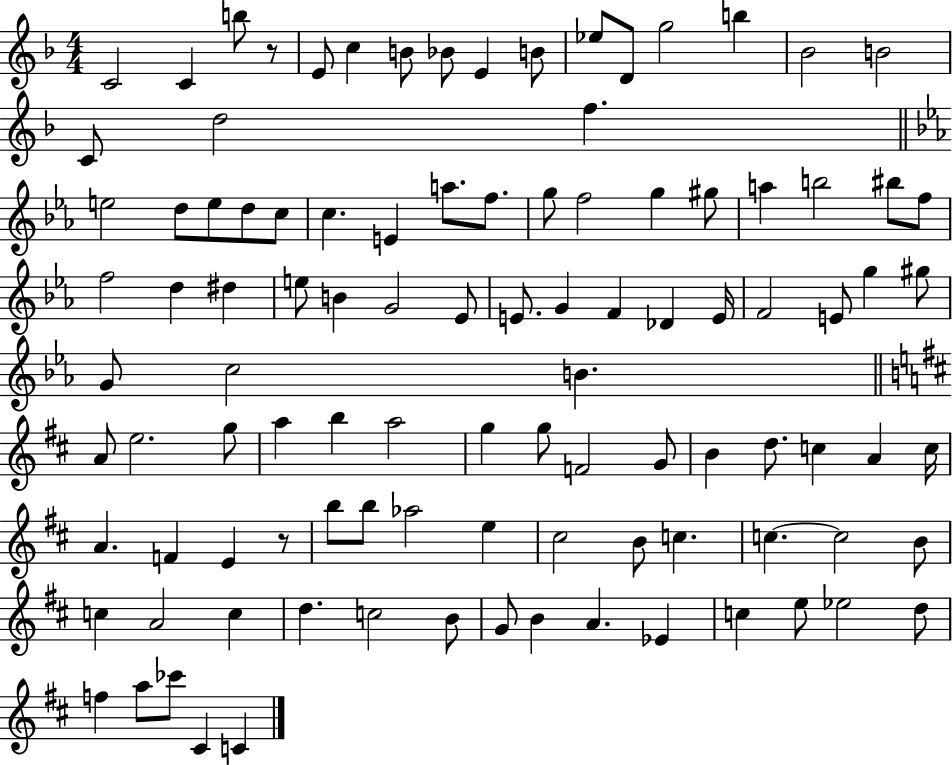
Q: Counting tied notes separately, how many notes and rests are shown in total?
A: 103